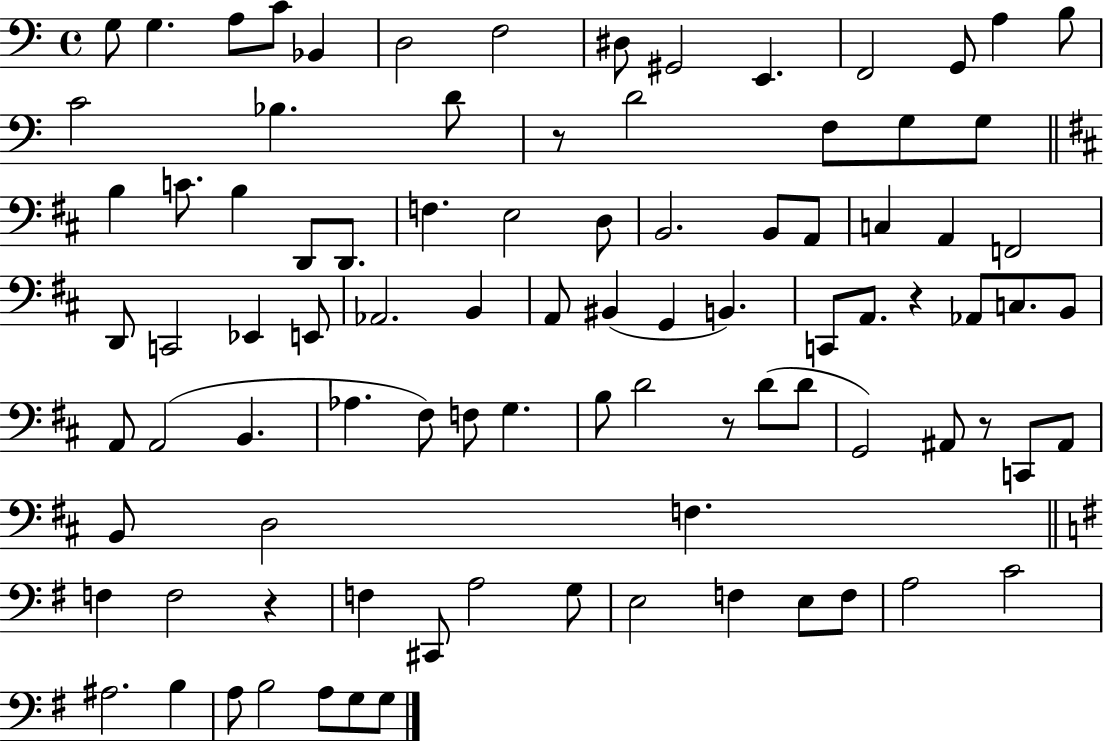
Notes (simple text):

G3/e G3/q. A3/e C4/e Bb2/q D3/h F3/h D#3/e G#2/h E2/q. F2/h G2/e A3/q B3/e C4/h Bb3/q. D4/e R/e D4/h F3/e G3/e G3/e B3/q C4/e. B3/q D2/e D2/e. F3/q. E3/h D3/e B2/h. B2/e A2/e C3/q A2/q F2/h D2/e C2/h Eb2/q E2/e Ab2/h. B2/q A2/e B#2/q G2/q B2/q. C2/e A2/e. R/q Ab2/e C3/e. B2/e A2/e A2/h B2/q. Ab3/q. F#3/e F3/e G3/q. B3/e D4/h R/e D4/e D4/e G2/h A#2/e R/e C2/e A#2/e B2/e D3/h F3/q. F3/q F3/h R/q F3/q C#2/e A3/h G3/e E3/h F3/q E3/e F3/e A3/h C4/h A#3/h. B3/q A3/e B3/h A3/e G3/e G3/e